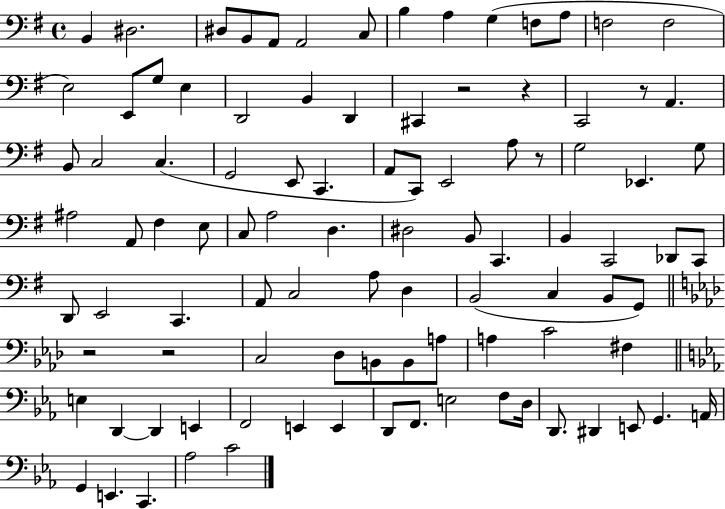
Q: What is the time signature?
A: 4/4